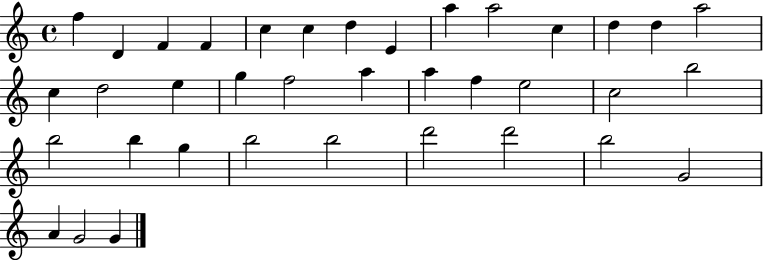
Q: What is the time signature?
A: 4/4